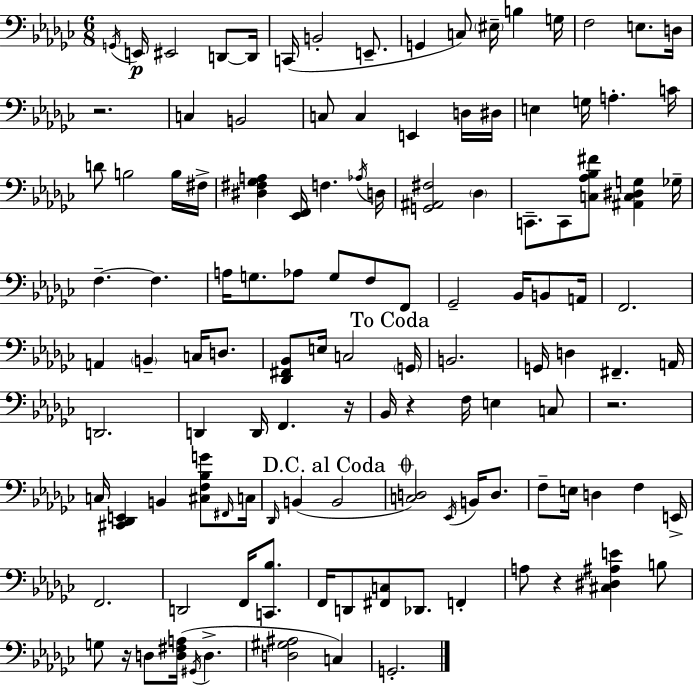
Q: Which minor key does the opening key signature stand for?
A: Eb minor